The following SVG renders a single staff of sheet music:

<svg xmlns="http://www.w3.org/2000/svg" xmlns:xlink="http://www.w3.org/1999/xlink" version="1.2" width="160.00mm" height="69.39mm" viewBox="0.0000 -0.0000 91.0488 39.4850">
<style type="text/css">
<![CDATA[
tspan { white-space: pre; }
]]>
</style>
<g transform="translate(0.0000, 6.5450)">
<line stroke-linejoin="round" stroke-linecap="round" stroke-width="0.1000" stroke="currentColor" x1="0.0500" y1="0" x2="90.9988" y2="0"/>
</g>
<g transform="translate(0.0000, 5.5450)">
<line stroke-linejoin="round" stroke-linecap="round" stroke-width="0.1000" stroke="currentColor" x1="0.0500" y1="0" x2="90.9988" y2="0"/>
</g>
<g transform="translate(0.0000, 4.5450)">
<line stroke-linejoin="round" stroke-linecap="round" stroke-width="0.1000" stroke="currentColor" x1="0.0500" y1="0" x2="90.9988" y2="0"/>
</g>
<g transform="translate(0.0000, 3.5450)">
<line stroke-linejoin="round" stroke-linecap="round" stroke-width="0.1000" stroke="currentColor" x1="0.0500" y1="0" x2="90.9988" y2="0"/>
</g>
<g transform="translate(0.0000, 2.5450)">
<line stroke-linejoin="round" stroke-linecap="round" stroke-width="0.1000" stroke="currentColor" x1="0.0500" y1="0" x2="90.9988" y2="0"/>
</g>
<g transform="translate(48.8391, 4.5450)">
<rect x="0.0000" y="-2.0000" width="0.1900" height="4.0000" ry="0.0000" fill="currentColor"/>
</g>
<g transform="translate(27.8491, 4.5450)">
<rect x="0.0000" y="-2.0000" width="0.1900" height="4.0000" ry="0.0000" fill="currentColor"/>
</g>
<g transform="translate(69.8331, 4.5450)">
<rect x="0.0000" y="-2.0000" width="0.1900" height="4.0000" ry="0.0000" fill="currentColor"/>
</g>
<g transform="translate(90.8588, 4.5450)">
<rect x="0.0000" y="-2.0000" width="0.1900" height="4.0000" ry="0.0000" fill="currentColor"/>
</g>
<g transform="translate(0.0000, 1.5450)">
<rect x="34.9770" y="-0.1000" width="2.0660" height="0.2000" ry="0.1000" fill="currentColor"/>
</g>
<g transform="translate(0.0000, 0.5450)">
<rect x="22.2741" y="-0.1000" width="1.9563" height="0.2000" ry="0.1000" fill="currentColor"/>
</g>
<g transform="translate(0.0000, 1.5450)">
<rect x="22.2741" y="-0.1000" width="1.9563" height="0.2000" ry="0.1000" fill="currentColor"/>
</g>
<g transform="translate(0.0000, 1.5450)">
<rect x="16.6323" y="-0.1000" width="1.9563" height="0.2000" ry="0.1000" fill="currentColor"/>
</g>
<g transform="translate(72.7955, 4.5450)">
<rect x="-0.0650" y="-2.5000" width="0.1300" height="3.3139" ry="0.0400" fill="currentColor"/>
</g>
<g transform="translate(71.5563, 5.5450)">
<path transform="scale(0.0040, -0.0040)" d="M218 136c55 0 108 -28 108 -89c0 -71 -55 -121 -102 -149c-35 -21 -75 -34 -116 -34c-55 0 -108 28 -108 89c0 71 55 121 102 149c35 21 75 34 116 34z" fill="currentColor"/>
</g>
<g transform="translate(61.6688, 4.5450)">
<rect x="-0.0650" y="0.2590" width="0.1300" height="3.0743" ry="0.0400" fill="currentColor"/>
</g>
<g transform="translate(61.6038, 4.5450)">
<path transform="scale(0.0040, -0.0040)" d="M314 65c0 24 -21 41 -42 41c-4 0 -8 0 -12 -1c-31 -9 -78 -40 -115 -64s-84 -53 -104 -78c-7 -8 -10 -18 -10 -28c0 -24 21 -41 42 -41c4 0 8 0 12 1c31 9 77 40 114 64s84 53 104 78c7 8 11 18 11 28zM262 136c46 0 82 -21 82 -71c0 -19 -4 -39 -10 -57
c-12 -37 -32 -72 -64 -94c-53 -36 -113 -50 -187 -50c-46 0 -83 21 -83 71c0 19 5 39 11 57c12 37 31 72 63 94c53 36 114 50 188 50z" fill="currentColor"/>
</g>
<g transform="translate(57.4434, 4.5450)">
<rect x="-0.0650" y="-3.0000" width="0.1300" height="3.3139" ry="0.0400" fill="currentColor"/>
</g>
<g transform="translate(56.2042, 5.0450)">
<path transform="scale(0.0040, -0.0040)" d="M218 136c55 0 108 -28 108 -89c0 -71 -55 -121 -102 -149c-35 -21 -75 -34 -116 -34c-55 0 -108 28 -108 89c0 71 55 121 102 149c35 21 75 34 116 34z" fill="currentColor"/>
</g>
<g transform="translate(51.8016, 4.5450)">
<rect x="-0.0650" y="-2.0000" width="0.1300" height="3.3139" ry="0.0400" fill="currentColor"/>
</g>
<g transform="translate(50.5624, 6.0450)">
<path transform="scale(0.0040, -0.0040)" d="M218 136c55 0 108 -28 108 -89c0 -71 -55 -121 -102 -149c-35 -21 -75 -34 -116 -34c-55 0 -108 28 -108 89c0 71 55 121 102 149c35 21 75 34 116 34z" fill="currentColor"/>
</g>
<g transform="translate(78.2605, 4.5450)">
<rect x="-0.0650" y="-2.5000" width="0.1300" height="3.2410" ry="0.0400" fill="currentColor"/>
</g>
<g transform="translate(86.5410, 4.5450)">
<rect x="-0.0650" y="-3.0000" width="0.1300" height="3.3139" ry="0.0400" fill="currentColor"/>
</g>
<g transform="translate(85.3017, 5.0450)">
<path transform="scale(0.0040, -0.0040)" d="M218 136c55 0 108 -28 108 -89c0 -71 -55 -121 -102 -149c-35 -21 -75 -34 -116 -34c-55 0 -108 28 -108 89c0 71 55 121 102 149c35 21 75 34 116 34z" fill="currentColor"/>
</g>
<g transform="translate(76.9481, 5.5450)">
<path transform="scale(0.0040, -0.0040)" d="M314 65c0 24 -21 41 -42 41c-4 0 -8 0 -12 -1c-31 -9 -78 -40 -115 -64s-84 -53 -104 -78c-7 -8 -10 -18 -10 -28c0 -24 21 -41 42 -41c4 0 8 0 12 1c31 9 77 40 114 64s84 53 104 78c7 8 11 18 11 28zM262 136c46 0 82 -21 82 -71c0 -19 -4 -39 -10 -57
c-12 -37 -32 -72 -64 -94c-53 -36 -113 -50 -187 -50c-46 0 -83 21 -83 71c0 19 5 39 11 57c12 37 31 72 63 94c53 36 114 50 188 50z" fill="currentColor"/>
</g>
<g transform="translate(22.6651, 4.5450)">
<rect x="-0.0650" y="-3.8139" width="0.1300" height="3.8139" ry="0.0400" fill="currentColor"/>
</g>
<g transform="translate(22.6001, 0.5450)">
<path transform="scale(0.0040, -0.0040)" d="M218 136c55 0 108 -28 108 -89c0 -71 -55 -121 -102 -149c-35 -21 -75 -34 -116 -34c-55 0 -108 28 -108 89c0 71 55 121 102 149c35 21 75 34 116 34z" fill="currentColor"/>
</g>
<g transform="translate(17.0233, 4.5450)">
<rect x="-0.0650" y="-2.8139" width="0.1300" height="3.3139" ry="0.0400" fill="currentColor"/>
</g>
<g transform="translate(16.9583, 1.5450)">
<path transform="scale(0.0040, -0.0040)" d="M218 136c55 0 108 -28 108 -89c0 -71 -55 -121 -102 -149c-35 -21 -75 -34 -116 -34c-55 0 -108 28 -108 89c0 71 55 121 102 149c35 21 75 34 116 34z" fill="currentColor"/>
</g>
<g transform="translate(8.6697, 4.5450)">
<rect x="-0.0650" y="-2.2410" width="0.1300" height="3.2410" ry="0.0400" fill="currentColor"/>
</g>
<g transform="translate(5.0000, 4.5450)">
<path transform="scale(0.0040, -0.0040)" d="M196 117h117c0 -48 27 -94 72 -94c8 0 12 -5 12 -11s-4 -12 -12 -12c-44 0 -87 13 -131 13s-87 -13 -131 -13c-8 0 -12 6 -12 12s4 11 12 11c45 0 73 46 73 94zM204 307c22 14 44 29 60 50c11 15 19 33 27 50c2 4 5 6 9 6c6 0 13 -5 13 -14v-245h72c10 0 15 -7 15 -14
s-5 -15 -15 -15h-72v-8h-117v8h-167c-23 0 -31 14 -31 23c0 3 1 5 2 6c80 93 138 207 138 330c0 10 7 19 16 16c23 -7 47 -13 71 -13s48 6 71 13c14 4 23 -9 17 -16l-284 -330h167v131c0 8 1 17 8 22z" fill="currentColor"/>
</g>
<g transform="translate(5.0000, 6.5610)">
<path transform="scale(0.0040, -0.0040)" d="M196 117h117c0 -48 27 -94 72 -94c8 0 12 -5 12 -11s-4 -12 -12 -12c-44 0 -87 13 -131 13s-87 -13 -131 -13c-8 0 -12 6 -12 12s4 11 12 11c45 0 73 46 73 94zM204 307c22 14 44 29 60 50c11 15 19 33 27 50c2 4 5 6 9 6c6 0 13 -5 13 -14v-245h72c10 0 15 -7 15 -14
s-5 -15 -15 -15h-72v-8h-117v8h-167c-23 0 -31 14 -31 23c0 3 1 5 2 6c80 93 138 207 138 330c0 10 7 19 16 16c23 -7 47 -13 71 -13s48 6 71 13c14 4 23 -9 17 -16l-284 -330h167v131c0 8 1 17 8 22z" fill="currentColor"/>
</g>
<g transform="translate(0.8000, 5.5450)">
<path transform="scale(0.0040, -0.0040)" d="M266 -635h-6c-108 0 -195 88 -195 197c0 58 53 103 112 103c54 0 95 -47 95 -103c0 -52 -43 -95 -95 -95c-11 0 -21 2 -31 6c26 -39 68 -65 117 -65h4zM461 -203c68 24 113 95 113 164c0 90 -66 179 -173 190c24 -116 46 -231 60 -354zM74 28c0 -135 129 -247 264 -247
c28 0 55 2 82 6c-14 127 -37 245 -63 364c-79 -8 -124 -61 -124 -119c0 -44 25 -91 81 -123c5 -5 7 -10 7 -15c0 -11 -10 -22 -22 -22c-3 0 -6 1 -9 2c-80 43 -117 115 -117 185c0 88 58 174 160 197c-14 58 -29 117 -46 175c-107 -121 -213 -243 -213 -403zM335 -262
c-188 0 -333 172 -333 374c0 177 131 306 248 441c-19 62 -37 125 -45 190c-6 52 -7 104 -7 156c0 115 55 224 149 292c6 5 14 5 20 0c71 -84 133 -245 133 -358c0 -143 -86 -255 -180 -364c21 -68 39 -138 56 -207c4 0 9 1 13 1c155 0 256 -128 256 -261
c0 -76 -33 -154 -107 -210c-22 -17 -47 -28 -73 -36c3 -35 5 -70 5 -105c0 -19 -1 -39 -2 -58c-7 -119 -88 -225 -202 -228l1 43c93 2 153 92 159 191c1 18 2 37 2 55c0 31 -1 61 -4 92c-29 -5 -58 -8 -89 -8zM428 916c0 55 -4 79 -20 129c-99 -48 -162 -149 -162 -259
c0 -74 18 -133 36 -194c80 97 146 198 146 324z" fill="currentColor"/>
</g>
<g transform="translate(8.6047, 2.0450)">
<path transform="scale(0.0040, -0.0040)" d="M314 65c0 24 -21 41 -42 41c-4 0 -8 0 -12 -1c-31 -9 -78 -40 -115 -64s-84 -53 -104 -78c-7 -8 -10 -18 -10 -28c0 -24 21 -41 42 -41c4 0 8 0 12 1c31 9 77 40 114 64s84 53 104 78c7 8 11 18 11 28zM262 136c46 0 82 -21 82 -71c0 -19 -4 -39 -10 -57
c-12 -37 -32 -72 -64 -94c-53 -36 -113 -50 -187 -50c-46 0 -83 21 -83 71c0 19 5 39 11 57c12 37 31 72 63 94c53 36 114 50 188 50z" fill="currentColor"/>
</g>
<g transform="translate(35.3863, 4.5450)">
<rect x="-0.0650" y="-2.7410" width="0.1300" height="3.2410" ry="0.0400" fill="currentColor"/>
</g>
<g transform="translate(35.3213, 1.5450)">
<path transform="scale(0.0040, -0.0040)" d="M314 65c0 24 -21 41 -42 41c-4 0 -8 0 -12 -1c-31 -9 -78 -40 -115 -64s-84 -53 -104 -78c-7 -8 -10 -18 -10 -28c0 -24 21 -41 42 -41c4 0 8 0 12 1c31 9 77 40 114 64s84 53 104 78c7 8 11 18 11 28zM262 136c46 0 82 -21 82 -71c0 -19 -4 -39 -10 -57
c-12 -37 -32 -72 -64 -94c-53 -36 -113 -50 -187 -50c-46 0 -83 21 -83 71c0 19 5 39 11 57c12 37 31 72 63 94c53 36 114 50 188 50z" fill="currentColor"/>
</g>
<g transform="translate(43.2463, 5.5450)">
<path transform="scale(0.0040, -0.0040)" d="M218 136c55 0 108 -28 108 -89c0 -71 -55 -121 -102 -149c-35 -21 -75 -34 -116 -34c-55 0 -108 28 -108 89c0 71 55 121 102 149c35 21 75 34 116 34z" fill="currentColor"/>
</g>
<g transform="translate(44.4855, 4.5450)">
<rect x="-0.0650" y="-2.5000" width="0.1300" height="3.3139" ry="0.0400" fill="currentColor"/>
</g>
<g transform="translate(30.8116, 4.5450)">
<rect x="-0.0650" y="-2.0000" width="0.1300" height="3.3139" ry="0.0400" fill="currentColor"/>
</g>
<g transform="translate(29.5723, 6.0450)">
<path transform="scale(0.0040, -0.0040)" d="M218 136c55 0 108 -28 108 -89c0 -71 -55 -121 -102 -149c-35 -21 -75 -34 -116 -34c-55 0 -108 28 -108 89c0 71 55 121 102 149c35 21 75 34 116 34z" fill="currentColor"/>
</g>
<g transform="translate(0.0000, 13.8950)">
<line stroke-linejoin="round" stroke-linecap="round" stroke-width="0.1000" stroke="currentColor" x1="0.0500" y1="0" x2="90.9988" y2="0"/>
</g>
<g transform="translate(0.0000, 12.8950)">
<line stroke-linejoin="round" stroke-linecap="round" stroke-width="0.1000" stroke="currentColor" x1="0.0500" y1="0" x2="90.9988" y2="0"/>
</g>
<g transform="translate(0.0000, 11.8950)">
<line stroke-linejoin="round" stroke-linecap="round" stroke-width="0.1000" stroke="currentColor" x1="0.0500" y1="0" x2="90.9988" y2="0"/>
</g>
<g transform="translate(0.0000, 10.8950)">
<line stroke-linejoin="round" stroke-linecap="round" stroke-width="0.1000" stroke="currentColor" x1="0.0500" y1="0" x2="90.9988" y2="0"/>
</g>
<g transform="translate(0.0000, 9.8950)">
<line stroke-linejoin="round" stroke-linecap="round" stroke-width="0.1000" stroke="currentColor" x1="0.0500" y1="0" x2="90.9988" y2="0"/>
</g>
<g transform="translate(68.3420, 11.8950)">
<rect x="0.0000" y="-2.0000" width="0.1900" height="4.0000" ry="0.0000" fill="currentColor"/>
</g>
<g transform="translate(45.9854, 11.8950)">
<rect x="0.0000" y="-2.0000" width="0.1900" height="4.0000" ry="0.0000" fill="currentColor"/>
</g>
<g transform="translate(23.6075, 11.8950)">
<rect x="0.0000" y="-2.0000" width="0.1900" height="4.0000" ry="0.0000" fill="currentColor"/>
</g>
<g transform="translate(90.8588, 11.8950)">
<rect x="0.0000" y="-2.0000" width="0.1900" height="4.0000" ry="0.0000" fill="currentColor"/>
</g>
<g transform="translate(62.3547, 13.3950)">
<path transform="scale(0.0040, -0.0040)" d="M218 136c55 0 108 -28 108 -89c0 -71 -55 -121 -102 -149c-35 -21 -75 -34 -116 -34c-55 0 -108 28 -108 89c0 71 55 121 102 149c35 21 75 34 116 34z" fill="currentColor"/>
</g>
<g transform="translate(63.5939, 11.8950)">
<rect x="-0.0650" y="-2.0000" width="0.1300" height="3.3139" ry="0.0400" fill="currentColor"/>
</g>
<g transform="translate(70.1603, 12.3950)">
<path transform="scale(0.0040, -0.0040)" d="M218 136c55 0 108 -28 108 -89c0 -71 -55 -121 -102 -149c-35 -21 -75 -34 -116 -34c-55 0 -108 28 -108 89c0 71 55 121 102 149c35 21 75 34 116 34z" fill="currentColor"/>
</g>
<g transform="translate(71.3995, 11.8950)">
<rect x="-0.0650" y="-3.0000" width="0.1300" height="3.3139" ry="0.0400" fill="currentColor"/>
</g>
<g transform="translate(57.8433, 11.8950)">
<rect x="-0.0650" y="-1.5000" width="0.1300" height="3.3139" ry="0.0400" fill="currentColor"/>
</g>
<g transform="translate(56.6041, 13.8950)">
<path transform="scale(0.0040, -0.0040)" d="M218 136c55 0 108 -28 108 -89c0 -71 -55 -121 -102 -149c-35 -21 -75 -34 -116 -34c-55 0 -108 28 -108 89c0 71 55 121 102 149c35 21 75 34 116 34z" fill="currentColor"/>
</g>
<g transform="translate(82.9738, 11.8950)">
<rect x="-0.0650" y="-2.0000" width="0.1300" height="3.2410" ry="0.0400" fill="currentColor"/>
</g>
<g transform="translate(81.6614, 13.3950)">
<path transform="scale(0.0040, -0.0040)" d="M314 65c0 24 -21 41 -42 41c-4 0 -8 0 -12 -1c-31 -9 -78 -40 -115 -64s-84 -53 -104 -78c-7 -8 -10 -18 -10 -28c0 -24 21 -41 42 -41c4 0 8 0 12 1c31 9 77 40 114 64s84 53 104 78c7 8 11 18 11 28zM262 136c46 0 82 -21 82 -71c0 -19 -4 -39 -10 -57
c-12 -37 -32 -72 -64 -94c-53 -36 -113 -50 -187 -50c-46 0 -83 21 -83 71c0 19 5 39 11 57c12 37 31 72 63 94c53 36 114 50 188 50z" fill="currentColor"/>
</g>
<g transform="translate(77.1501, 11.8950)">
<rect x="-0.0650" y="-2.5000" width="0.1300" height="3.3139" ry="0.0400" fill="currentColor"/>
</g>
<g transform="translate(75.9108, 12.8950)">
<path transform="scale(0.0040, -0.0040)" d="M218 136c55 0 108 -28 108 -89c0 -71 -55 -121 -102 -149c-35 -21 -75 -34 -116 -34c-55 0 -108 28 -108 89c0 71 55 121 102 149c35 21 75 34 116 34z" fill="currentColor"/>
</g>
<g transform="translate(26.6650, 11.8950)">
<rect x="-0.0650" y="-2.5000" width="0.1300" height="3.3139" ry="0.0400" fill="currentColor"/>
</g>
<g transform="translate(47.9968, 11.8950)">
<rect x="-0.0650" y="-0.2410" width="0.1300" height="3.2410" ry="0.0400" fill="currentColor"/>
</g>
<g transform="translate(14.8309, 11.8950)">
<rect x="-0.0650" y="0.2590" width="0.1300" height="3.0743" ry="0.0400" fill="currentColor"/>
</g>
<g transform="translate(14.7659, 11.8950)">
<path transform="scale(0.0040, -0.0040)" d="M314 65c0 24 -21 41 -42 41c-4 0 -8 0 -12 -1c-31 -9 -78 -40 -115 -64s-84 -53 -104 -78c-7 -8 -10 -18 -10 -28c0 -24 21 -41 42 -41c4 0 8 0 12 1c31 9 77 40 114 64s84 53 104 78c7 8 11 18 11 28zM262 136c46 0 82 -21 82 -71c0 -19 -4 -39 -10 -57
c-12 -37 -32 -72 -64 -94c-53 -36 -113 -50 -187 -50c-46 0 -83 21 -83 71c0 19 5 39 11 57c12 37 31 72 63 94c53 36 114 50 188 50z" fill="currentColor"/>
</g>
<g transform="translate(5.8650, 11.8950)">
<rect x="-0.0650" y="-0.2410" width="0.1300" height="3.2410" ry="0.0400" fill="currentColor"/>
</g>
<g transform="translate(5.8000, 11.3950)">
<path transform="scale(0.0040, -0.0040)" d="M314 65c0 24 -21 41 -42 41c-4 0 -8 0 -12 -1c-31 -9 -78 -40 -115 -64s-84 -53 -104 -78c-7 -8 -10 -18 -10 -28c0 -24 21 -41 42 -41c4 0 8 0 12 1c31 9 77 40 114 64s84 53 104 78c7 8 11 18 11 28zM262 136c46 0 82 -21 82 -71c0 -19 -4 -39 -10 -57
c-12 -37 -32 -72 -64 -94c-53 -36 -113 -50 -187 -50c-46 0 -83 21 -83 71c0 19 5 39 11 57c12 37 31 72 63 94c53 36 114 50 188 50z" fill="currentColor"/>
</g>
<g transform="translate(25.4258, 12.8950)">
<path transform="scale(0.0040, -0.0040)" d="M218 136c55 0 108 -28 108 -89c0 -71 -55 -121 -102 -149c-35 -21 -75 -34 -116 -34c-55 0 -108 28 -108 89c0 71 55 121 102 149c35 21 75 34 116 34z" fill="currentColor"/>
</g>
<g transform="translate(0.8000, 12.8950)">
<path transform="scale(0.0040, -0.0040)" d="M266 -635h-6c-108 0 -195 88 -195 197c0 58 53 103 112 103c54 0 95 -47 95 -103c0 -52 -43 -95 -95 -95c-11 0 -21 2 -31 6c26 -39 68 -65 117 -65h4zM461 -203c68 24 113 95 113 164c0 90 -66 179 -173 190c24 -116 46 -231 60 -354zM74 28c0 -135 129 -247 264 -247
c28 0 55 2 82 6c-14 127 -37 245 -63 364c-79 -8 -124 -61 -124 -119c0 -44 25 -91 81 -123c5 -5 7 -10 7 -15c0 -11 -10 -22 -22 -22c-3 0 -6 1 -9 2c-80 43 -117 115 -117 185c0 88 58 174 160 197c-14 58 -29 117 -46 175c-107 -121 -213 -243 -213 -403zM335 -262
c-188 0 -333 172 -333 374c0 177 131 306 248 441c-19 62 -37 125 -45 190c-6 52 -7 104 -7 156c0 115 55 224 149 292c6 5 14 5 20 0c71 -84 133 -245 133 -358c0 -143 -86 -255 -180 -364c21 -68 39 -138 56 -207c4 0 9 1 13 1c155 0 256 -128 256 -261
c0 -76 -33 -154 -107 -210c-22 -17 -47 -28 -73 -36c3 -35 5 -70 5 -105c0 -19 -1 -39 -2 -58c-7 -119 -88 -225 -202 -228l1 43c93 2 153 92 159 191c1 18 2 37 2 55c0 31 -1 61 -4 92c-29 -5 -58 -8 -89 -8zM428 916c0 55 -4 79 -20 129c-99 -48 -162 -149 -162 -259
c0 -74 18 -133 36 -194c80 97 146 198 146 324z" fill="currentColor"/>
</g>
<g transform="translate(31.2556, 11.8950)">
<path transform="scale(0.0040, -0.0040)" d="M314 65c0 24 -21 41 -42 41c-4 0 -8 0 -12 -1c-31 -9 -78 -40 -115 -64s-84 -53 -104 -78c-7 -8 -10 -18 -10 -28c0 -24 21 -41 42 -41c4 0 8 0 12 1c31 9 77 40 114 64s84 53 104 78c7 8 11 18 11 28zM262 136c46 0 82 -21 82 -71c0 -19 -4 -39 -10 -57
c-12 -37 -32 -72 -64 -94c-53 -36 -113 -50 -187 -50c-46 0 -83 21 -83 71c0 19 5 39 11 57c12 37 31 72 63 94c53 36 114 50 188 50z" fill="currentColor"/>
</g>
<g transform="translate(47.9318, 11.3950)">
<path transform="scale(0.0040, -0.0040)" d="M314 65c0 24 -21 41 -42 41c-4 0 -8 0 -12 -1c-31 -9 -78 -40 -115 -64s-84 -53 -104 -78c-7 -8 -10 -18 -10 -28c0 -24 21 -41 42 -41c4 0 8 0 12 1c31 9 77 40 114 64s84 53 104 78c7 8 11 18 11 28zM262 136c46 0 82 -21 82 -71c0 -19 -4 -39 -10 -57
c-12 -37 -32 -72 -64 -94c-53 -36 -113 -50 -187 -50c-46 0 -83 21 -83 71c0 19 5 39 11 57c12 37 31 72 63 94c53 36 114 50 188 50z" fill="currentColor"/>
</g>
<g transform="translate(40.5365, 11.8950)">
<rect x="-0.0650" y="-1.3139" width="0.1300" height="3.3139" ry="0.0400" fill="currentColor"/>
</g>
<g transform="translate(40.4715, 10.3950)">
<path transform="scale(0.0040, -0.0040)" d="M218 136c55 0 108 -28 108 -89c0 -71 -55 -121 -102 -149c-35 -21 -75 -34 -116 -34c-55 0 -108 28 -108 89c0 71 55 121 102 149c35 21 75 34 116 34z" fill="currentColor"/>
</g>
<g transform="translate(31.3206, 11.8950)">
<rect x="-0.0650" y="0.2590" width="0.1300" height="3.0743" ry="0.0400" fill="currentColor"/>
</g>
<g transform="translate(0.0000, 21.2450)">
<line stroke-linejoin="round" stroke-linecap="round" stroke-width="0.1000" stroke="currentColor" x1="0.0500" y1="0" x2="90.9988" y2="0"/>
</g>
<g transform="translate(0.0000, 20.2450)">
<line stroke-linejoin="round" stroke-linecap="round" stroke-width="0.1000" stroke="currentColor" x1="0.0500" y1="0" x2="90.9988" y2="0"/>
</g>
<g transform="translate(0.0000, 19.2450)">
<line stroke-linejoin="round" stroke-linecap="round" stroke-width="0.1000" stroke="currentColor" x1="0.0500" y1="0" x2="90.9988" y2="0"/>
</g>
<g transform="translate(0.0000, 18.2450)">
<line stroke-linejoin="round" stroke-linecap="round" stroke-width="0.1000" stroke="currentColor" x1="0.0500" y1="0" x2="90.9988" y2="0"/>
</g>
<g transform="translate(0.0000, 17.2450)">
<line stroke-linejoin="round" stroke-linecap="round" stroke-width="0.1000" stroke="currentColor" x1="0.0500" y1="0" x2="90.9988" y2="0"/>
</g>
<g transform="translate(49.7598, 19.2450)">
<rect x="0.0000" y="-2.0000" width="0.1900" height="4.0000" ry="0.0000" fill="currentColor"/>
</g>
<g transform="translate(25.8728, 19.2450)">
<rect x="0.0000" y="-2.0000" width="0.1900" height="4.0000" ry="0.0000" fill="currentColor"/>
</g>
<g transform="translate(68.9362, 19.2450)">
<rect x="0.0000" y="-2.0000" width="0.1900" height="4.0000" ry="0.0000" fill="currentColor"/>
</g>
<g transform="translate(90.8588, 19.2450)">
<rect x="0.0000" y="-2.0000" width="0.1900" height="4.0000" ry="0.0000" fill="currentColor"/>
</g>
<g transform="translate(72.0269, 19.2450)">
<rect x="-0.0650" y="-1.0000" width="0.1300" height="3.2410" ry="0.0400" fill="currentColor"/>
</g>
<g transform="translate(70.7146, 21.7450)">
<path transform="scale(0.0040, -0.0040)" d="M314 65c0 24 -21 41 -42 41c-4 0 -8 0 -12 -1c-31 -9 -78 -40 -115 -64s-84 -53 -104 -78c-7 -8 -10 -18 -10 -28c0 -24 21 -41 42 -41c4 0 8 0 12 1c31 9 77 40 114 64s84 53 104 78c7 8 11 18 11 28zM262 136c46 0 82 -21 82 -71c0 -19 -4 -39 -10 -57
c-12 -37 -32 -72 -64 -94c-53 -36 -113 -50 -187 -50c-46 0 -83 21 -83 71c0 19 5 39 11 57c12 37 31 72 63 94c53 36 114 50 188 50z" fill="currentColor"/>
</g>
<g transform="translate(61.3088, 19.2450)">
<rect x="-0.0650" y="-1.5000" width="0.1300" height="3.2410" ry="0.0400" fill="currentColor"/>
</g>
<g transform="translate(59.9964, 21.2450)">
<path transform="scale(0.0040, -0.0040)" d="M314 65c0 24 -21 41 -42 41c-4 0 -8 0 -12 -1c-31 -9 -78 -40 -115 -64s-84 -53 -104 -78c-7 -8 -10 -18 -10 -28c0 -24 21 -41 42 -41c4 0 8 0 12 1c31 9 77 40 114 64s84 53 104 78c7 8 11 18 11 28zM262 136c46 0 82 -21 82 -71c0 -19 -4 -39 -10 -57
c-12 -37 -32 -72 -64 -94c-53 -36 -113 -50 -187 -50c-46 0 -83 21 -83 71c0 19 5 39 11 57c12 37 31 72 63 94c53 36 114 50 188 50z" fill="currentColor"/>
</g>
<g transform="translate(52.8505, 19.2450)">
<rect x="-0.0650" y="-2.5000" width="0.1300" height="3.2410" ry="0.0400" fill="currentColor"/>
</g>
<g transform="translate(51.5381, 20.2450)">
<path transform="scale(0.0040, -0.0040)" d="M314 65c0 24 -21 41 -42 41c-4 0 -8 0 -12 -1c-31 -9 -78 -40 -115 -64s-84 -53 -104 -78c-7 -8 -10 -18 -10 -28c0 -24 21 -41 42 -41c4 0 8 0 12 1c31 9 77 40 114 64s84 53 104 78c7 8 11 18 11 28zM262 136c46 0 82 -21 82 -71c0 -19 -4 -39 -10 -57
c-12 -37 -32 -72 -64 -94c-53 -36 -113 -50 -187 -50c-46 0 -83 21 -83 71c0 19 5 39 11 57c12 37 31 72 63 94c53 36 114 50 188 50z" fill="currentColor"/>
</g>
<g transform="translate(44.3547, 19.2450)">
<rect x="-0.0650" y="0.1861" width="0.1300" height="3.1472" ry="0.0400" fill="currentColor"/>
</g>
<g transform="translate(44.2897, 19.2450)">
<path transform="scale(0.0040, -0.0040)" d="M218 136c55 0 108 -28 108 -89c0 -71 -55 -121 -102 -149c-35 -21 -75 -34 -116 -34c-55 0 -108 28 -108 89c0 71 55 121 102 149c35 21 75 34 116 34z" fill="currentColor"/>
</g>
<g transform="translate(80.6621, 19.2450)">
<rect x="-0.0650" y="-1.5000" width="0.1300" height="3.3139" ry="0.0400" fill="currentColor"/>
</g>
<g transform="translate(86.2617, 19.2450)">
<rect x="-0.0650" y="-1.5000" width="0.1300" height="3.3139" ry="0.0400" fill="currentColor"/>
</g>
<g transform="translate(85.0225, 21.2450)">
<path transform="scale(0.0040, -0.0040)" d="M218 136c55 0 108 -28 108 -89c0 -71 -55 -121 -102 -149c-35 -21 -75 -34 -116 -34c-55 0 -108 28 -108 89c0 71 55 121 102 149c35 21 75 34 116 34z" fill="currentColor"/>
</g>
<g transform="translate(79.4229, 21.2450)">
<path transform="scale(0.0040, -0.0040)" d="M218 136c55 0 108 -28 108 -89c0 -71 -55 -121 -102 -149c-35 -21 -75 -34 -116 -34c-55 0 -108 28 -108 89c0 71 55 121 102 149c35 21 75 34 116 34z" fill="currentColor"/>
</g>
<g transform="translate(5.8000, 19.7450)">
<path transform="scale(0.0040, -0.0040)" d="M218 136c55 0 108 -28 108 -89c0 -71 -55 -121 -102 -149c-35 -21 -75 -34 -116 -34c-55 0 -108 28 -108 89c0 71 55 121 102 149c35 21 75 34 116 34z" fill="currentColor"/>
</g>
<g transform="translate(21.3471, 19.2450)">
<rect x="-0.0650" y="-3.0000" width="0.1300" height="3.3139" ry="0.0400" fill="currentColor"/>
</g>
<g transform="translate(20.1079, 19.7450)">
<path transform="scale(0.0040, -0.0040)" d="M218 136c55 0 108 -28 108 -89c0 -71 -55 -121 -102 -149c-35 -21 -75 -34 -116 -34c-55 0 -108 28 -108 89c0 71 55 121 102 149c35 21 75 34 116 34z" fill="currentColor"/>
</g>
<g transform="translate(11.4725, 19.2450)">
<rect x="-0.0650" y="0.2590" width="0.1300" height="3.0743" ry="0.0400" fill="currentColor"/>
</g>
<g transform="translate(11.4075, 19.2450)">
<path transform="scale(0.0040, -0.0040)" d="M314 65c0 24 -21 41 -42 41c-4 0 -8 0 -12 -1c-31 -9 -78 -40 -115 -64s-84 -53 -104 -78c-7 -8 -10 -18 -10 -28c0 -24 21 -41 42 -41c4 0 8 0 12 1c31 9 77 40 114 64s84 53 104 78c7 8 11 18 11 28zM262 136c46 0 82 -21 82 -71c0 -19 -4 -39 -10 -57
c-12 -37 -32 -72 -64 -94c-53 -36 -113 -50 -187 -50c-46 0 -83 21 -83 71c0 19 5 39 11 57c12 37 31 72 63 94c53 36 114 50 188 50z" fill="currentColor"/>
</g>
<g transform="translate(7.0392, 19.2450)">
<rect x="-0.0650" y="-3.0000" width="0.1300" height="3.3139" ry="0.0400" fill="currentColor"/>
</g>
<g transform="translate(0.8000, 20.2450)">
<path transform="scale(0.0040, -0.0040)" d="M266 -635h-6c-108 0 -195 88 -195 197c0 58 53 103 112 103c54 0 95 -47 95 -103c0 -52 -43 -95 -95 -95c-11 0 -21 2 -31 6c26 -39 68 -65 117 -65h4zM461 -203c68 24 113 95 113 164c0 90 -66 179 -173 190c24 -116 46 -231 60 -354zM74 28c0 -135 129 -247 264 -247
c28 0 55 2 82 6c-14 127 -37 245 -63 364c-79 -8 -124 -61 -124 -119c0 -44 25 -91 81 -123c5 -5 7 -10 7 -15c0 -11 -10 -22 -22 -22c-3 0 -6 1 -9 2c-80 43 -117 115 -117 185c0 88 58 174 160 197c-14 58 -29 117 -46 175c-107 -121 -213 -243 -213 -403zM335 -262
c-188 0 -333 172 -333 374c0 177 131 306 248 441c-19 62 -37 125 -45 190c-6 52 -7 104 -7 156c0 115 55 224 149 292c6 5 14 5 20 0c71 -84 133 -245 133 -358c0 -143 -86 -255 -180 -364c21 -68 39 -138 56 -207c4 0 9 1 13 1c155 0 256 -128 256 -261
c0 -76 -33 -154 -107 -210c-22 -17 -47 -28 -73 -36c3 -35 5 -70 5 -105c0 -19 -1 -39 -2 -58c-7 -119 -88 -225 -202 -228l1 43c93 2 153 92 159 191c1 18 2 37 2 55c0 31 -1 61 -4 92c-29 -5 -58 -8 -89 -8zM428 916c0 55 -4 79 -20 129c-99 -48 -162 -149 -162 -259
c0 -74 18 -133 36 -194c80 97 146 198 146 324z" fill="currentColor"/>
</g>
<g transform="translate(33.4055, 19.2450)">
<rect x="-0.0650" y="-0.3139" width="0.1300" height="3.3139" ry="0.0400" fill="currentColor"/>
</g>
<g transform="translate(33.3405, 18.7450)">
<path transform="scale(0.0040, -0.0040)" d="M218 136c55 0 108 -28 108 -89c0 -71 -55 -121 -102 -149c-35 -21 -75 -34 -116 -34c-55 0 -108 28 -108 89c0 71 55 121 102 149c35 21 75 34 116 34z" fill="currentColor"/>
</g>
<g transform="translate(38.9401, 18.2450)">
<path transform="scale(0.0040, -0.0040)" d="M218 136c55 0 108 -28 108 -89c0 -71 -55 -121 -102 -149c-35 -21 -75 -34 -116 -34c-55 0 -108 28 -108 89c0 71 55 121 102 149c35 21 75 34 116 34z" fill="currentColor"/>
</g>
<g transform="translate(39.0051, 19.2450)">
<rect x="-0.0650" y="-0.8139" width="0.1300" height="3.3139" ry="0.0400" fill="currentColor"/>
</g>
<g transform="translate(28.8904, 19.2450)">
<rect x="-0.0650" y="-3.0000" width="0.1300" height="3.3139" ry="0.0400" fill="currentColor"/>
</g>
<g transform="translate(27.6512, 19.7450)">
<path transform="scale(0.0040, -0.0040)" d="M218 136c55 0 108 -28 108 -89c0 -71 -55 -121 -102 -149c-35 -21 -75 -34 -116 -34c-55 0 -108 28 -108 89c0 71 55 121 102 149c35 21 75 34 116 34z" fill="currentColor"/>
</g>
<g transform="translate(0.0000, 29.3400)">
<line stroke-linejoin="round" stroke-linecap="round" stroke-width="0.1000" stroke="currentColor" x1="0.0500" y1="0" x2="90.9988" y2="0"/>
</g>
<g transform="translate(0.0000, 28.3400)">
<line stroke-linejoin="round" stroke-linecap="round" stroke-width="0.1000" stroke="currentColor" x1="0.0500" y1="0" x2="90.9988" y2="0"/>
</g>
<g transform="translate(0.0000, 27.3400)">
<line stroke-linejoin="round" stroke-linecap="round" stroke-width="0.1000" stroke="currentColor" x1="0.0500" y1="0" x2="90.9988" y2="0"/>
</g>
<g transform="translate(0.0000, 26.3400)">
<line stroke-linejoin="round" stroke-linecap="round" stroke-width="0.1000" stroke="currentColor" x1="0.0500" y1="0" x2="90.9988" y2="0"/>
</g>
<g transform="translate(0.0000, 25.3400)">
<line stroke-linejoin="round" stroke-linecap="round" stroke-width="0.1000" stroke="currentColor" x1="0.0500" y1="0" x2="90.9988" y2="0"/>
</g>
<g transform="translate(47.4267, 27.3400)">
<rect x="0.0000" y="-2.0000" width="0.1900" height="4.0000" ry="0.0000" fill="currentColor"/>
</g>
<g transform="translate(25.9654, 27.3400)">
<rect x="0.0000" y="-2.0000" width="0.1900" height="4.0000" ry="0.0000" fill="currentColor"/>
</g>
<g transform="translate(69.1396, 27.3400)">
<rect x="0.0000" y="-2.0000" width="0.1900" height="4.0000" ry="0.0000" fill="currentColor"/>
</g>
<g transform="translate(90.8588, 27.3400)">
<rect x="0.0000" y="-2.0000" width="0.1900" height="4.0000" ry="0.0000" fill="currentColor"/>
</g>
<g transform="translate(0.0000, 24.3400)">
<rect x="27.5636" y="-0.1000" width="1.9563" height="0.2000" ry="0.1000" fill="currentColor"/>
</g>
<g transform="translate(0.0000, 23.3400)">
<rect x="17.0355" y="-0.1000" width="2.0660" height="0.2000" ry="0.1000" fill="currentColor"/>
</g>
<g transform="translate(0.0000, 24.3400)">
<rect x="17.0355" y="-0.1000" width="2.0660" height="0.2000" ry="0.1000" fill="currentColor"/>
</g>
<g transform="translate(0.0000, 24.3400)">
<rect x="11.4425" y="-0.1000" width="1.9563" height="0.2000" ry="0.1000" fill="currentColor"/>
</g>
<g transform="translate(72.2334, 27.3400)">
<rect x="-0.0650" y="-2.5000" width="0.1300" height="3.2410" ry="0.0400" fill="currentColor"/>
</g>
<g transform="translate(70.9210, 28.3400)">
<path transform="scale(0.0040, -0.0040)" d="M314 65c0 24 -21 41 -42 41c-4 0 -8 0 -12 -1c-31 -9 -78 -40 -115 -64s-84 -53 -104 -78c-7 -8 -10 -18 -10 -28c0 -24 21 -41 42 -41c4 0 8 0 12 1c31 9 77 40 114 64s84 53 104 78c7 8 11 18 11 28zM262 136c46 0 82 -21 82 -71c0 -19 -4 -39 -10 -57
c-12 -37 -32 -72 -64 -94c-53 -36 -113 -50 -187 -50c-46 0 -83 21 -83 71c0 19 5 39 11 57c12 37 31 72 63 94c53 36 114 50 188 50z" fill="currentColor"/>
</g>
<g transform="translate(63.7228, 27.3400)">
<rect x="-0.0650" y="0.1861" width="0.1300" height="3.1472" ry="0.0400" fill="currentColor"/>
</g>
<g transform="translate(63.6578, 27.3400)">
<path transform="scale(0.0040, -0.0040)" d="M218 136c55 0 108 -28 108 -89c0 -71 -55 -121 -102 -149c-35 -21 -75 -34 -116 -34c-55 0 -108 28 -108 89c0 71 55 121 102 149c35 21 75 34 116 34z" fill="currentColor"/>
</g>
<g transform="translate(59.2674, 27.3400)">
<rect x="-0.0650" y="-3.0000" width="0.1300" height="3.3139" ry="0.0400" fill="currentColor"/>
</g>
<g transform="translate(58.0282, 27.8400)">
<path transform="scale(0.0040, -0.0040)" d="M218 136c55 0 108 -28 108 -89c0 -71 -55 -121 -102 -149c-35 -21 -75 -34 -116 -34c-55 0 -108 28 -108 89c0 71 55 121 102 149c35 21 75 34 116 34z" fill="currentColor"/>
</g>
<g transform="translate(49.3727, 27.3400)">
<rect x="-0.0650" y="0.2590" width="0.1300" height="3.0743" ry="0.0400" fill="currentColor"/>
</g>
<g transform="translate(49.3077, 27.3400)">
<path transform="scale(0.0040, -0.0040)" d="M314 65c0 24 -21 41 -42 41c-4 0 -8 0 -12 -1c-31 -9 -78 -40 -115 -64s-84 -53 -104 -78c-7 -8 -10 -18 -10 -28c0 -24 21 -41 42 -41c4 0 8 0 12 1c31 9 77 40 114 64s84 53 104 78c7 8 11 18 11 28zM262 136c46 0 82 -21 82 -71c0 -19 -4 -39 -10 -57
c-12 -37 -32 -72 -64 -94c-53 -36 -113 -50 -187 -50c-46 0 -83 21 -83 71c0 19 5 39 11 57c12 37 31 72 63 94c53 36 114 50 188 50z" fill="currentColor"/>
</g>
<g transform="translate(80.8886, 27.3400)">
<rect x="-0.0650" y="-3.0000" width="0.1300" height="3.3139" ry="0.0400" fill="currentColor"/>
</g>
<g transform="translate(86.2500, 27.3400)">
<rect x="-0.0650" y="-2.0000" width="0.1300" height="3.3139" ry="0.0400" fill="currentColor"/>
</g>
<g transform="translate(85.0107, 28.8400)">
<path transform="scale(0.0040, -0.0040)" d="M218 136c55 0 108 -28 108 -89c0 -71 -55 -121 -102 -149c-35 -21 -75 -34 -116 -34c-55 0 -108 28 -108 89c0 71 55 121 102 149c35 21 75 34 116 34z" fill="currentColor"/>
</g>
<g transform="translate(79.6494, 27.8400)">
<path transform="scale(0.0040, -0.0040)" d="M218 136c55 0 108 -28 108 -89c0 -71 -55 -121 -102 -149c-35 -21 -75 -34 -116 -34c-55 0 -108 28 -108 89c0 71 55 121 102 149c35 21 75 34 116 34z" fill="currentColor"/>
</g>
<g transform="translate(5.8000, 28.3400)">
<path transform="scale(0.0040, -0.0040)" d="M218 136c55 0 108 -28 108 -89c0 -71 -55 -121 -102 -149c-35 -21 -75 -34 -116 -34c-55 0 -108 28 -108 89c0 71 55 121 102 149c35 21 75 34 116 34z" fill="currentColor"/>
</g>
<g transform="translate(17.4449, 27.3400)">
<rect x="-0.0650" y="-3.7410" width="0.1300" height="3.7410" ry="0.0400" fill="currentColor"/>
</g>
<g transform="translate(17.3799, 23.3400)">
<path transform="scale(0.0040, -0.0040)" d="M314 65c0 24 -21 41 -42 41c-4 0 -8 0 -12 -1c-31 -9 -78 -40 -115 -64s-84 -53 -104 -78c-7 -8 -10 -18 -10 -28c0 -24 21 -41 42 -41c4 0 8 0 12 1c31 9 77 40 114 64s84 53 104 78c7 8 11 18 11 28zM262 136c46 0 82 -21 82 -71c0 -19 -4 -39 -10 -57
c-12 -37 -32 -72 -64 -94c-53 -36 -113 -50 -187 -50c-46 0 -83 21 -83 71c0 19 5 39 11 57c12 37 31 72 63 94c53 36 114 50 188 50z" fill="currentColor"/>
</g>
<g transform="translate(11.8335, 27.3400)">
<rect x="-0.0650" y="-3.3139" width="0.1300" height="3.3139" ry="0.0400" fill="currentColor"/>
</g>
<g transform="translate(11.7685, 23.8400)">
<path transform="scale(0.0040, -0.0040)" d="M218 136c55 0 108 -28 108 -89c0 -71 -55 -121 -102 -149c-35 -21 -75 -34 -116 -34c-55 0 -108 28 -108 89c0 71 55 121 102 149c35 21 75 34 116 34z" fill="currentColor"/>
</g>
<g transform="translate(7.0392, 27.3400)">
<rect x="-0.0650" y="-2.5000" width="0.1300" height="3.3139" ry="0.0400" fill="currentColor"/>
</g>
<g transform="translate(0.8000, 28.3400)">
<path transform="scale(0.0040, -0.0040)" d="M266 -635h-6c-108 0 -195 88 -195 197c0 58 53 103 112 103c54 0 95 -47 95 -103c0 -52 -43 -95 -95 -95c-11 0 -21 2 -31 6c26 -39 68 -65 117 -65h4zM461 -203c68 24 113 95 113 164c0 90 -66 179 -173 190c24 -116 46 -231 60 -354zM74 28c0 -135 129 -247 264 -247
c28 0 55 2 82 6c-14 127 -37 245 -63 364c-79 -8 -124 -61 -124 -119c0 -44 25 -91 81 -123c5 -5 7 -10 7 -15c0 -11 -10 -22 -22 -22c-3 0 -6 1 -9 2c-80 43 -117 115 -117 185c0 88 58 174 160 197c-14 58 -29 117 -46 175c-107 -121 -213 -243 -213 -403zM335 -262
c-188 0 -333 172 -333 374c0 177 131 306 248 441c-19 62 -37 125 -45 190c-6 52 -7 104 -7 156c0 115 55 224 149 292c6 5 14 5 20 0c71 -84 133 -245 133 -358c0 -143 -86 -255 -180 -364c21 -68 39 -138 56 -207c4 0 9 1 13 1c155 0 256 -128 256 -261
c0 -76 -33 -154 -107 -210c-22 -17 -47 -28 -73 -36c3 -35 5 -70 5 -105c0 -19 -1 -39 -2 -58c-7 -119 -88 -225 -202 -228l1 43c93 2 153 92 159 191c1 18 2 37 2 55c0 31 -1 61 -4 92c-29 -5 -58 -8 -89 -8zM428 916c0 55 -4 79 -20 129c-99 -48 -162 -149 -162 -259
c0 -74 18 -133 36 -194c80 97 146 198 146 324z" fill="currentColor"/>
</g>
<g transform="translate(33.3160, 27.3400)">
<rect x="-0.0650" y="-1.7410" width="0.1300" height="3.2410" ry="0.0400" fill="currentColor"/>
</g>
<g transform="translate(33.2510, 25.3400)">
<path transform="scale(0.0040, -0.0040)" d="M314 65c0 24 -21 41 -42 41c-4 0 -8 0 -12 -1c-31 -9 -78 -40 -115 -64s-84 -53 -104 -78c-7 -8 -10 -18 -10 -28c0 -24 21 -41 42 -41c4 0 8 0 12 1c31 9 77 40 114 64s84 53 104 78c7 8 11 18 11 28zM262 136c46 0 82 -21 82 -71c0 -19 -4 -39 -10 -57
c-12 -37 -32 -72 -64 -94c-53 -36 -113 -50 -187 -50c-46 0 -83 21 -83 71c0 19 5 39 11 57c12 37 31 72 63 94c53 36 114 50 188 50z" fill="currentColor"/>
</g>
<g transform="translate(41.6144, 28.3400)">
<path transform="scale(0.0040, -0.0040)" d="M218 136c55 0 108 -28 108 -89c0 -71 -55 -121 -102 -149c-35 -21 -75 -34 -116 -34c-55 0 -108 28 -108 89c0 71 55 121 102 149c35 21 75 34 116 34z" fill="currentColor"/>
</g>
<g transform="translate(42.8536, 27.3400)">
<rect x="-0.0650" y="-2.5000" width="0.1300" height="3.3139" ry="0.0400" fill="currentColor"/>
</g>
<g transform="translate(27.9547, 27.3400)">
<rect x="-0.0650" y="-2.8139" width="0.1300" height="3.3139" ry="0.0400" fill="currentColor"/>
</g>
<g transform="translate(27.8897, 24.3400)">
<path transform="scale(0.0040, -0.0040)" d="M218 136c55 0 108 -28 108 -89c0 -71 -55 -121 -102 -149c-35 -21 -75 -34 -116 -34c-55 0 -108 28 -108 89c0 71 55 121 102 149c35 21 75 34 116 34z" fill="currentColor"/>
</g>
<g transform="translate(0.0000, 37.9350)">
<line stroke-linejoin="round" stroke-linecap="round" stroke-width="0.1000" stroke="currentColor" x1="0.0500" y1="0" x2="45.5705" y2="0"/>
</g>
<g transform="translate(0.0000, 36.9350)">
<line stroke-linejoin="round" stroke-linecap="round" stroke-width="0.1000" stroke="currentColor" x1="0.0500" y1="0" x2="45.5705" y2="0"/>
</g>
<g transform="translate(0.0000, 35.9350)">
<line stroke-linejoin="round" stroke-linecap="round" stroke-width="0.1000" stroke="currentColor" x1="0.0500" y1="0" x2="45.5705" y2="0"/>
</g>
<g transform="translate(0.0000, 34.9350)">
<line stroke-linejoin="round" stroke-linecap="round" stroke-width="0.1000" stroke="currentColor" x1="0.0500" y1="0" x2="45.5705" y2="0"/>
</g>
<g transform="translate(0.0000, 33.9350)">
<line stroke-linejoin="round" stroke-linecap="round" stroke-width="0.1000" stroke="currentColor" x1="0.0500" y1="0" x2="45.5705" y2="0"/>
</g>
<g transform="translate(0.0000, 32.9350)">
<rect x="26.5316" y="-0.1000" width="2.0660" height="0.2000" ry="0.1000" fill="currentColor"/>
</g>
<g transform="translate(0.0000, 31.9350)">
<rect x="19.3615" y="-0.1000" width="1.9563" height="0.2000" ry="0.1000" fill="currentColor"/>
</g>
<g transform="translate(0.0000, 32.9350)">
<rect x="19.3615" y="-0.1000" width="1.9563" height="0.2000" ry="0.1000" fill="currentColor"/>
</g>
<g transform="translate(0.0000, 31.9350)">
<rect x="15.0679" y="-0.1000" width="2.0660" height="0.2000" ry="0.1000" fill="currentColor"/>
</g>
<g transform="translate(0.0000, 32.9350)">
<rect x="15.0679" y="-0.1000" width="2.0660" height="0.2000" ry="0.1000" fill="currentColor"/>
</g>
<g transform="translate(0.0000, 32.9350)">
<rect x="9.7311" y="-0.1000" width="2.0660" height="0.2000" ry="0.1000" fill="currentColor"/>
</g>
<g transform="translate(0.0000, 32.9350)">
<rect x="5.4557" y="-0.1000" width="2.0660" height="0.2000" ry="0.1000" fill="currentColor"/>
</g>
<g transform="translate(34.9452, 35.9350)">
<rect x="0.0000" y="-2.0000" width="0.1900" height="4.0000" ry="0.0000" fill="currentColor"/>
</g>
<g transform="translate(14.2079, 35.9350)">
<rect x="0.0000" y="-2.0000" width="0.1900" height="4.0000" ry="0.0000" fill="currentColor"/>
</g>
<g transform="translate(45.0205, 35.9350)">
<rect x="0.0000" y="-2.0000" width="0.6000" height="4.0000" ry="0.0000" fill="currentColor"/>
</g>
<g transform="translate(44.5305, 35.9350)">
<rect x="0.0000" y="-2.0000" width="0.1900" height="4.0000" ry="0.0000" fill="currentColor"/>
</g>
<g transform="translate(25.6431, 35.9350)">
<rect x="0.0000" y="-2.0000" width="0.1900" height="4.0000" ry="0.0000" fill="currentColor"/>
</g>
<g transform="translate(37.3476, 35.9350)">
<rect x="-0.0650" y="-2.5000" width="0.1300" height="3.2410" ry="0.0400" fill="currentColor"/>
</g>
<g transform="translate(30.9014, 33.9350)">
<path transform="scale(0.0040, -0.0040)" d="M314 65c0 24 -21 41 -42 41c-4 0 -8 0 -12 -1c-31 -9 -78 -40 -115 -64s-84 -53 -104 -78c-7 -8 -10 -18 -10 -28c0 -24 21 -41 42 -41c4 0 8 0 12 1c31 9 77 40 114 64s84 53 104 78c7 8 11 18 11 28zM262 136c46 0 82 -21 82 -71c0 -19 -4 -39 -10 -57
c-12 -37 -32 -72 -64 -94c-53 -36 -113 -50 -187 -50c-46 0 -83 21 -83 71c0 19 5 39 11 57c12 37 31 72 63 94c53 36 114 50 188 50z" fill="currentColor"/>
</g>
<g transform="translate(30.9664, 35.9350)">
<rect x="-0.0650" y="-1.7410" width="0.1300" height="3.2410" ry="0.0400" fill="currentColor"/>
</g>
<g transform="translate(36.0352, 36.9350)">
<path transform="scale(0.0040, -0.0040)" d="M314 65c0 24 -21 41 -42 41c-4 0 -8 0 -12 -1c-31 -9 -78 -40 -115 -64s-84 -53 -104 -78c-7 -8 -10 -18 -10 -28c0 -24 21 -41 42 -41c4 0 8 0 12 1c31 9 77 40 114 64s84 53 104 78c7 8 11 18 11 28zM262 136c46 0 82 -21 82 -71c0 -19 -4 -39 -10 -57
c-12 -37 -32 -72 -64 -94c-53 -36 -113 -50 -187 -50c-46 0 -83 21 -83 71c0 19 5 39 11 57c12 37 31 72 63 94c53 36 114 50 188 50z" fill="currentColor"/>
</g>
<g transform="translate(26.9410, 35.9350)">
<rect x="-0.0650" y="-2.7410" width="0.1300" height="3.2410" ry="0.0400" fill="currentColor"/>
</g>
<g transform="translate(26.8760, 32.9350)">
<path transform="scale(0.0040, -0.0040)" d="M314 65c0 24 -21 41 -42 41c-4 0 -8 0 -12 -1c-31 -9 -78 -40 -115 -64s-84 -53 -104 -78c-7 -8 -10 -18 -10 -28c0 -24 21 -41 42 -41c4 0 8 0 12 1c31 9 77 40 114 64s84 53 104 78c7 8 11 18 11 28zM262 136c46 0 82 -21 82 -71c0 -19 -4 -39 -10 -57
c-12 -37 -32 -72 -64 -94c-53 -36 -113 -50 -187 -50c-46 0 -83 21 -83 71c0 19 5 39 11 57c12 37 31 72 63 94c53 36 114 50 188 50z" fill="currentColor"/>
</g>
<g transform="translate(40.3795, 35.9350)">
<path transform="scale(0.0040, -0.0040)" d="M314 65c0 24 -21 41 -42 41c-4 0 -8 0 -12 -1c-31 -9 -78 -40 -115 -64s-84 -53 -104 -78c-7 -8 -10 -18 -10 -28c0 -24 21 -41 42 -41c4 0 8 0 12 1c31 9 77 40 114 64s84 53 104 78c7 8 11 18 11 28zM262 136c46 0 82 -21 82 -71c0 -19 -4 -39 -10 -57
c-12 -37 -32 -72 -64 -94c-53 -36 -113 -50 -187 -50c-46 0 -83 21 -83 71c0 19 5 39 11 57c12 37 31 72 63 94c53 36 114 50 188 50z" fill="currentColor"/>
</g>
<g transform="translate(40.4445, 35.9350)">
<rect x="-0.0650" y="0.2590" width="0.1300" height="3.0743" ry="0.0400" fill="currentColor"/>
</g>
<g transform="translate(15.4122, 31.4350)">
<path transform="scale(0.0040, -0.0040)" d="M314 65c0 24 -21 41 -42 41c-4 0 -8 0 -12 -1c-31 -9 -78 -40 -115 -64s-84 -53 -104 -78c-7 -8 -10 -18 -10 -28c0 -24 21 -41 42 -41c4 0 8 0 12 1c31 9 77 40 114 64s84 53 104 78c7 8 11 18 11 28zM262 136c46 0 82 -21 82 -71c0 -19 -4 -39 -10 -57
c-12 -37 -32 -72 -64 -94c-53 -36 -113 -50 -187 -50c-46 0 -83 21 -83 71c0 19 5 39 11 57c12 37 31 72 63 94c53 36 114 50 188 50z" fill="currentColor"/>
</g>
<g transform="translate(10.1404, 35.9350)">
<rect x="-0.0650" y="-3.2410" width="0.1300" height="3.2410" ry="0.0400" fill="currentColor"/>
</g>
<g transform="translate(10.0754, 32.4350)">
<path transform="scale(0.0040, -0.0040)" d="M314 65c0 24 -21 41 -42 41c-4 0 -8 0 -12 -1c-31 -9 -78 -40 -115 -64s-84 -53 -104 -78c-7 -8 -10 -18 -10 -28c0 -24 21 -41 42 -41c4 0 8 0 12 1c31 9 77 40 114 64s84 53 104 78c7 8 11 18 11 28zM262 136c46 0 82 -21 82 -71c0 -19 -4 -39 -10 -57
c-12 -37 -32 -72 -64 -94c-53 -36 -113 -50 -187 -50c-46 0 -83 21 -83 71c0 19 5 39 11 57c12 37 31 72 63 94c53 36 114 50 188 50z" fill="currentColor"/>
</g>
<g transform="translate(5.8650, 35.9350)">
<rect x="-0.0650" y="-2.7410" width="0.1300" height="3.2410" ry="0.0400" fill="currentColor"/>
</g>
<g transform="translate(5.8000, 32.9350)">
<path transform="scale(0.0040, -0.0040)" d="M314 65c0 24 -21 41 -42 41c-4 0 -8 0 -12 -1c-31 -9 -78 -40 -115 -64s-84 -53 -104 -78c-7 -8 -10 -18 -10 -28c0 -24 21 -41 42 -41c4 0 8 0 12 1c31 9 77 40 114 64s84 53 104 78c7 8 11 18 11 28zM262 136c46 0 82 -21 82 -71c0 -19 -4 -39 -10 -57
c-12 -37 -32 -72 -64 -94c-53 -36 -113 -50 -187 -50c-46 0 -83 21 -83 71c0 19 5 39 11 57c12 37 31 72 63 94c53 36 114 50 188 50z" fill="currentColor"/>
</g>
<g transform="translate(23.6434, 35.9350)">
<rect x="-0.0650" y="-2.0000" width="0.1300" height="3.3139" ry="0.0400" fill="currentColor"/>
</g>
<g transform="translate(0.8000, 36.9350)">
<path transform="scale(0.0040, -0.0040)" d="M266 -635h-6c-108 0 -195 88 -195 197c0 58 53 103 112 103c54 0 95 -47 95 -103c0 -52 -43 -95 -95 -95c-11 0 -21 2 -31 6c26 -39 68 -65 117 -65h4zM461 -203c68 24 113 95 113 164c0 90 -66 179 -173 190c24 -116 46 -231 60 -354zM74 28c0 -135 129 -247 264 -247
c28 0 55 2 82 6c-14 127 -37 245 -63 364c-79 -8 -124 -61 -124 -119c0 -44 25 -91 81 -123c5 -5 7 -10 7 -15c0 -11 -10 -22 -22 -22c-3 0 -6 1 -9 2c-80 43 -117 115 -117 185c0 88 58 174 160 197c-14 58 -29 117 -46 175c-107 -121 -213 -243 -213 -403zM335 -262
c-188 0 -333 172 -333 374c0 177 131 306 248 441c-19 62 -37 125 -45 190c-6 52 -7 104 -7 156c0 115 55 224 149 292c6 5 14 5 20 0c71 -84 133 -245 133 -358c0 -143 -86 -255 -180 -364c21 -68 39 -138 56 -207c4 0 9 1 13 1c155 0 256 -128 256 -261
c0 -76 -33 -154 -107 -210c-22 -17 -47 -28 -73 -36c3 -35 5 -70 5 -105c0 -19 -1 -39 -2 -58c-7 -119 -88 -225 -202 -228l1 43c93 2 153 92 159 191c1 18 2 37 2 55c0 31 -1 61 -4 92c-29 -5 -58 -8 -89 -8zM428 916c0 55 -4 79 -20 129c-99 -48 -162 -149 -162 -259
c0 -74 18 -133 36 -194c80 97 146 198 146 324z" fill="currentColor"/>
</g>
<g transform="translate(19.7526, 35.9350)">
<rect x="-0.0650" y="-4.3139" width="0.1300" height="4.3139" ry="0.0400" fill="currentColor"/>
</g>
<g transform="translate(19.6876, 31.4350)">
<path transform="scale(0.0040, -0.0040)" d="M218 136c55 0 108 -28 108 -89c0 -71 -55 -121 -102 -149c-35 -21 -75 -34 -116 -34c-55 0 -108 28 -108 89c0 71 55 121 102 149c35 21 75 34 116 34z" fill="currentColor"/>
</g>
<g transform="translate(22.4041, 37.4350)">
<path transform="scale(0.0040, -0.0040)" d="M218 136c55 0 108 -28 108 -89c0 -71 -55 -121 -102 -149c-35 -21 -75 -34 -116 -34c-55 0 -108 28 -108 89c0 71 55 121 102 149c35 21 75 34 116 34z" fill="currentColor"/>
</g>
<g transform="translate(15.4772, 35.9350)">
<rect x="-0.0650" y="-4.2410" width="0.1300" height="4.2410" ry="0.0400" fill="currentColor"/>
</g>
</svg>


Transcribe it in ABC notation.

X:1
T:
M:4/4
L:1/8
K:C
g4 a2 c'2 | F2 a4 G2 | F2 A2 B4 | G2 G4 A2 |
c4 B4 | G2 B4 e2 | c4 E2 F2 | A2 G2 F4 |
A2 B4 A2 | A2 c2 d2 B2 | G4 E4 | D4 E2 E2 |
G2 b2 c'4 | a2 f4 G2 | B4 A2 B2 | G4 A2 F2 |
a4 b4 | d'4 d'2 F2 | a4 f4 | G4 B4 |]